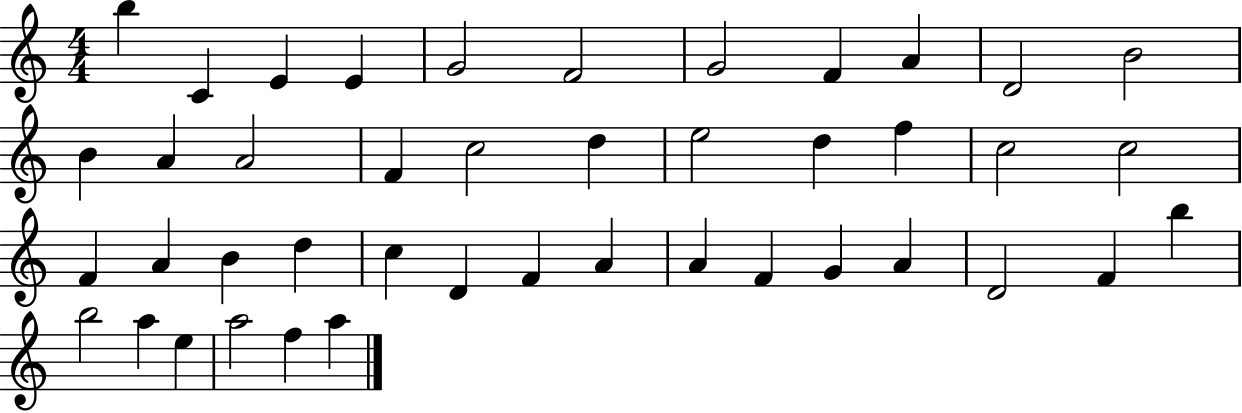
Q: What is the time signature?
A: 4/4